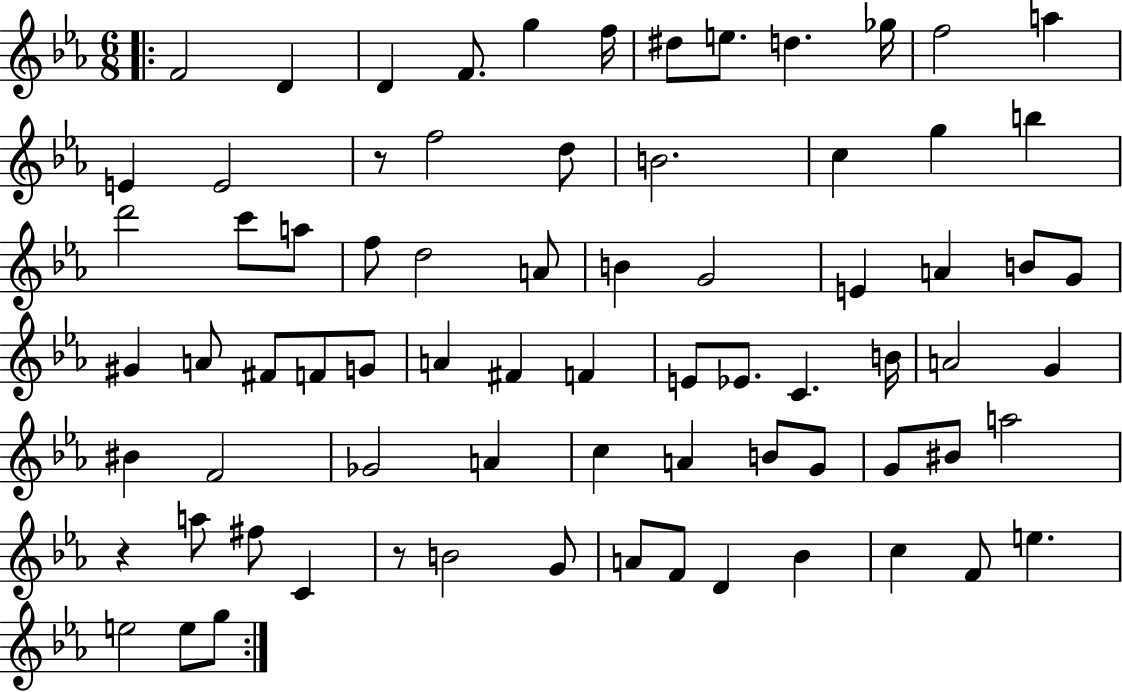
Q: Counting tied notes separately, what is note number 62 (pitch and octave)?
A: G4